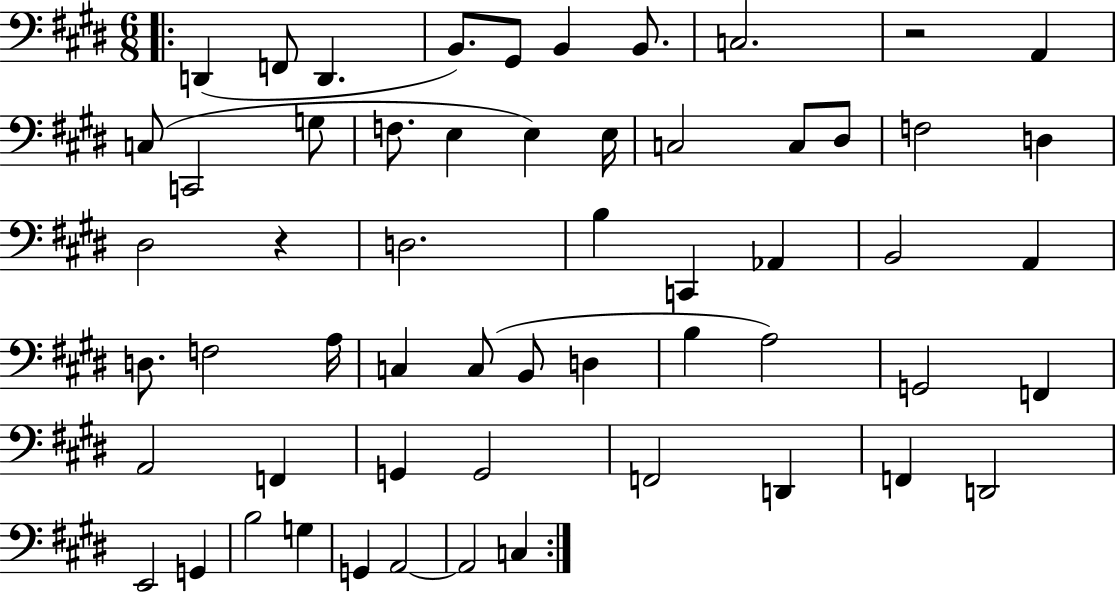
{
  \clef bass
  \numericTimeSignature
  \time 6/8
  \key e \major
  \repeat volta 2 { \bar ".|:" d,4( f,8 d,4. | b,8.) gis,8 b,4 b,8. | c2. | r2 a,4 | \break c8( c,2 g8 | f8. e4 e4) e16 | c2 c8 dis8 | f2 d4 | \break dis2 r4 | d2. | b4 c,4 aes,4 | b,2 a,4 | \break d8. f2 a16 | c4 c8( b,8 d4 | b4 a2) | g,2 f,4 | \break a,2 f,4 | g,4 g,2 | f,2 d,4 | f,4 d,2 | \break e,2 g,4 | b2 g4 | g,4 a,2~ | a,2 c4 | \break }
}